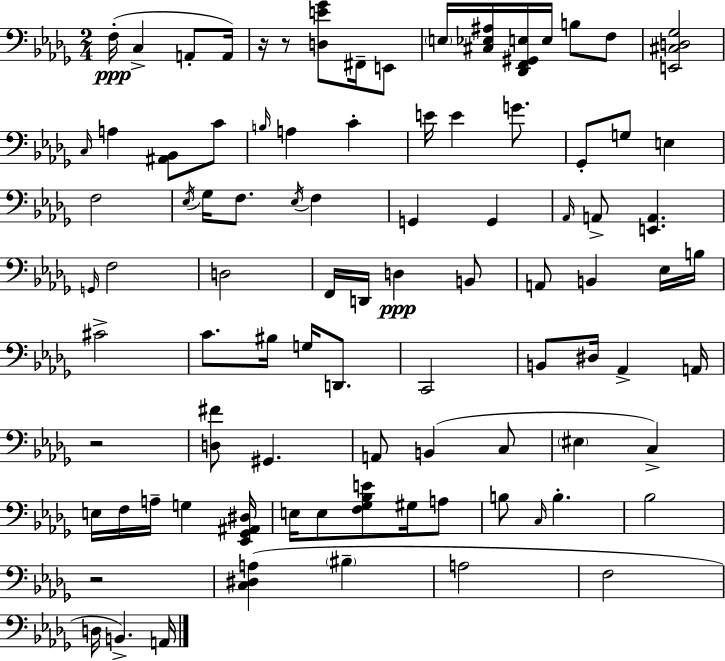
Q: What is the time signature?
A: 2/4